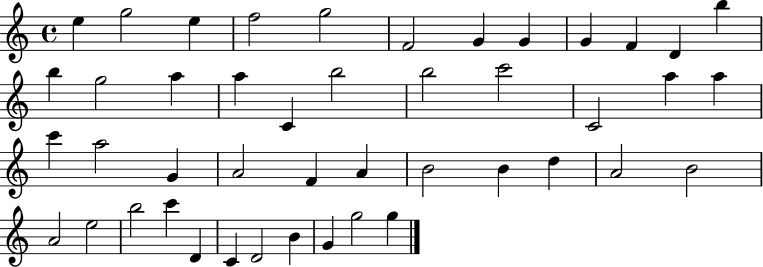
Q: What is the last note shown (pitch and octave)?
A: G5